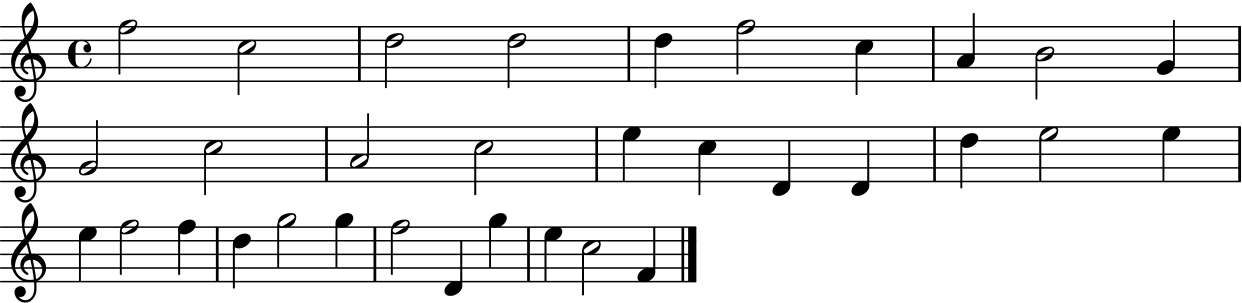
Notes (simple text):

F5/h C5/h D5/h D5/h D5/q F5/h C5/q A4/q B4/h G4/q G4/h C5/h A4/h C5/h E5/q C5/q D4/q D4/q D5/q E5/h E5/q E5/q F5/h F5/q D5/q G5/h G5/q F5/h D4/q G5/q E5/q C5/h F4/q